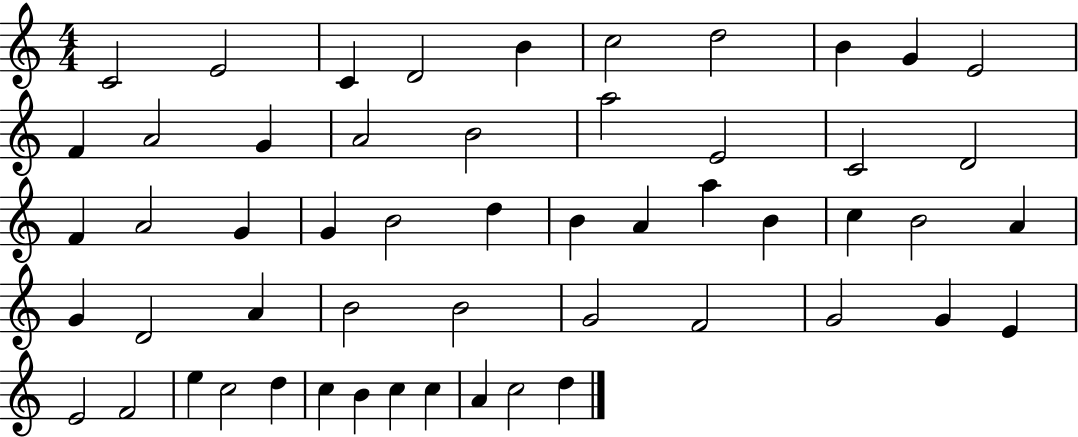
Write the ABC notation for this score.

X:1
T:
M:4/4
L:1/8
K:C
C4 E4 | C2 D4 B2 | c4 d4 | B2 G2 E4 |
F2 A4 G2 | A4 B4 | a4 E4 | C4 D4 |
F2 A4 G2 | G2 B4 d2 | B2 A2 a2 B2 | c2 B4 A2 |
G2 D4 A2 | B4 B4 | G4 F4 | G4 G2 E2 |
E4 F4 | e2 c4 d2 | c2 B2 c2 c2 | A2 c4 d2 |]